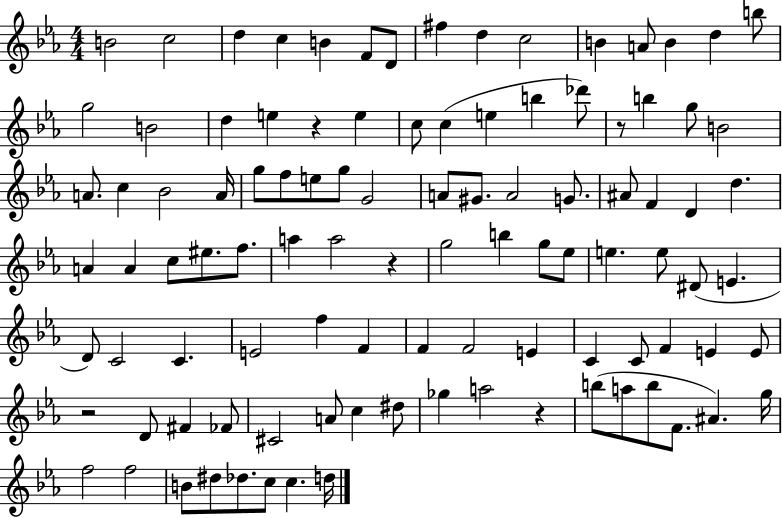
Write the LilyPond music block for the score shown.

{
  \clef treble
  \numericTimeSignature
  \time 4/4
  \key ees \major
  b'2 c''2 | d''4 c''4 b'4 f'8 d'8 | fis''4 d''4 c''2 | b'4 a'8 b'4 d''4 b''8 | \break g''2 b'2 | d''4 e''4 r4 e''4 | c''8 c''4( e''4 b''4 des'''8) | r8 b''4 g''8 b'2 | \break a'8. c''4 bes'2 a'16 | g''8 f''8 e''8 g''8 g'2 | a'8 gis'8. a'2 g'8. | ais'8 f'4 d'4 d''4. | \break a'4 a'4 c''8 eis''8. f''8. | a''4 a''2 r4 | g''2 b''4 g''8 ees''8 | e''4. e''8 dis'8( e'4. | \break d'8) c'2 c'4. | e'2 f''4 f'4 | f'4 f'2 e'4 | c'4 c'8 f'4 e'4 e'8 | \break r2 d'8 fis'4 fes'8 | cis'2 a'8 c''4 dis''8 | ges''4 a''2 r4 | b''8( a''8 b''8 f'8. ais'4.) g''16 | \break f''2 f''2 | b'8 dis''8 des''8. c''8 c''4. d''16 | \bar "|."
}